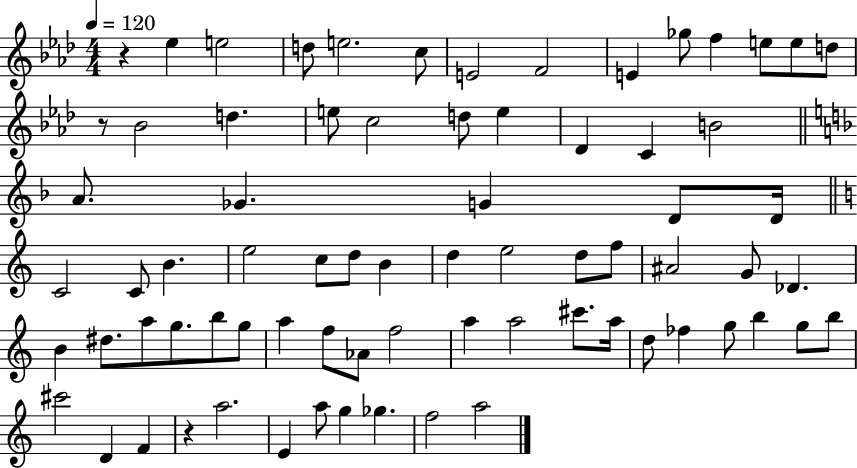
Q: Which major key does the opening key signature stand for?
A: Ab major